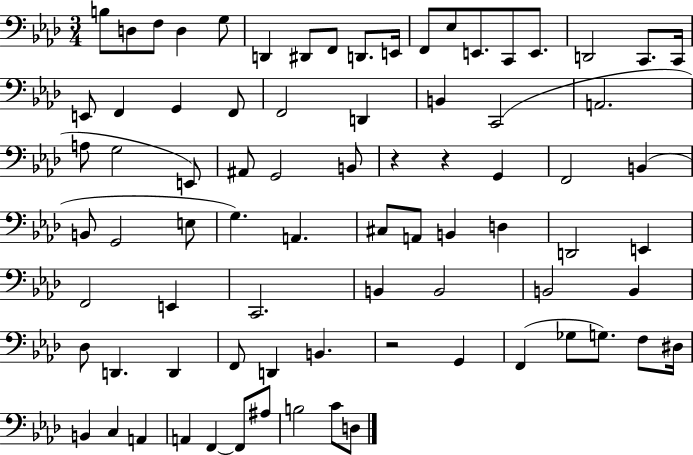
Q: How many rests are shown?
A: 3